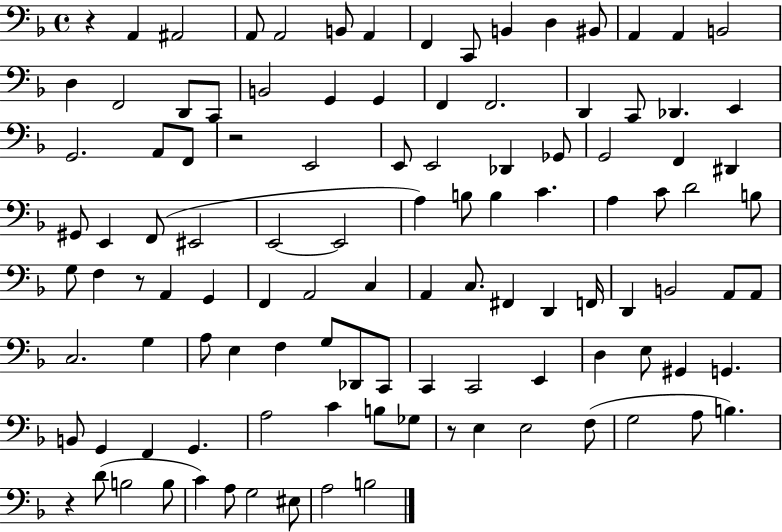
R/q A2/q A#2/h A2/e A2/h B2/e A2/q F2/q C2/e B2/q D3/q B#2/e A2/q A2/q B2/h D3/q F2/h D2/e C2/e B2/h G2/q G2/q F2/q F2/h. D2/q C2/e Db2/q. E2/q G2/h. A2/e F2/e R/h E2/h E2/e E2/h Db2/q Gb2/e G2/h F2/q D#2/q G#2/e E2/q F2/e E#2/h E2/h E2/h A3/q B3/e B3/q C4/q. A3/q C4/e D4/h B3/e G3/e F3/q R/e A2/q G2/q F2/q A2/h C3/q A2/q C3/e. F#2/q D2/q F2/s D2/q B2/h A2/e A2/e C3/h. G3/q A3/e E3/q F3/q G3/e Db2/e C2/e C2/q C2/h E2/q D3/q E3/e G#2/q G2/q. B2/e G2/q F2/q G2/q. A3/h C4/q B3/e Gb3/e R/e E3/q E3/h F3/e G3/h A3/e B3/q. R/q D4/e B3/h B3/e C4/q A3/e G3/h E#3/e A3/h B3/h